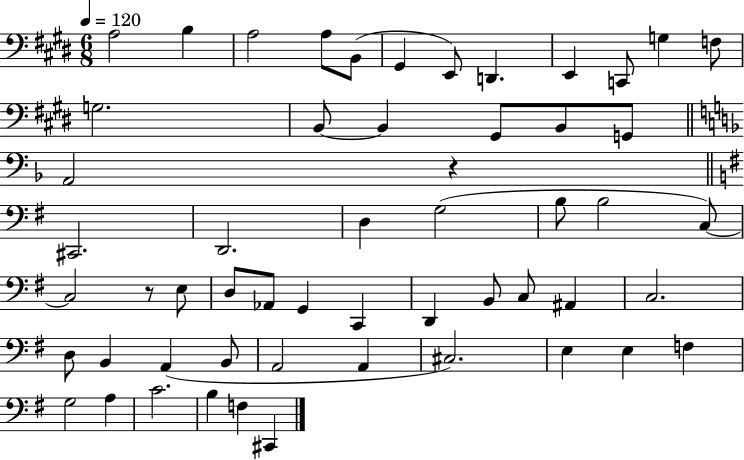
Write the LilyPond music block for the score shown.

{
  \clef bass
  \numericTimeSignature
  \time 6/8
  \key e \major
  \tempo 4 = 120
  a2 b4 | a2 a8 b,8( | gis,4 e,8) d,4. | e,4 c,8 g4 f8 | \break g2. | b,8~ b,4 gis,8 b,8 g,8 | \bar "||" \break \key d \minor a,2 r4 | \bar "||" \break \key e \minor cis,2. | d,2. | d4 g2( | b8 b2 c8~) | \break c2 r8 e8 | d8 aes,8 g,4 c,4 | d,4 b,8 c8 ais,4 | c2. | \break d8 b,4 a,4( b,8 | a,2 a,4 | cis2.) | e4 e4 f4 | \break g2 a4 | c'2. | b4 f4 cis,4 | \bar "|."
}